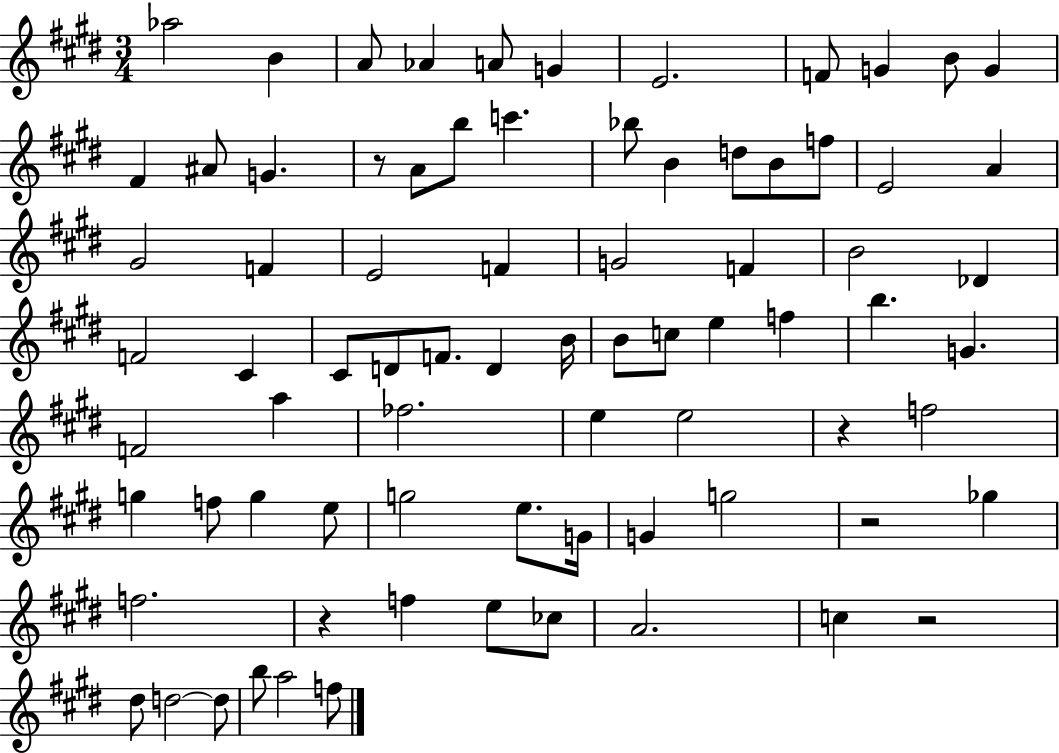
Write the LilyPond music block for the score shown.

{
  \clef treble
  \numericTimeSignature
  \time 3/4
  \key e \major
  aes''2 b'4 | a'8 aes'4 a'8 g'4 | e'2. | f'8 g'4 b'8 g'4 | \break fis'4 ais'8 g'4. | r8 a'8 b''8 c'''4. | bes''8 b'4 d''8 b'8 f''8 | e'2 a'4 | \break gis'2 f'4 | e'2 f'4 | g'2 f'4 | b'2 des'4 | \break f'2 cis'4 | cis'8 d'8 f'8. d'4 b'16 | b'8 c''8 e''4 f''4 | b''4. g'4. | \break f'2 a''4 | fes''2. | e''4 e''2 | r4 f''2 | \break g''4 f''8 g''4 e''8 | g''2 e''8. g'16 | g'4 g''2 | r2 ges''4 | \break f''2. | r4 f''4 e''8 ces''8 | a'2. | c''4 r2 | \break dis''8 d''2~ d''8 | b''8 a''2 f''8 | \bar "|."
}